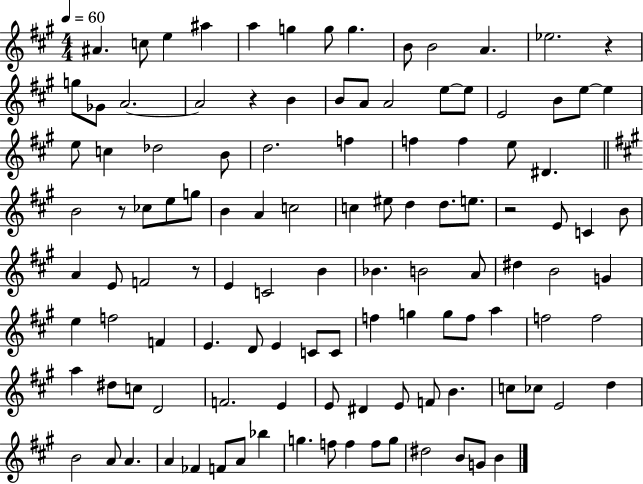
X:1
T:
M:4/4
L:1/8
Q:1/4=60
K:A
^A3 =c e2 ^a2 | a2 =g2 =g =g3 | B B4 A3 | _e6 z2 |
=g _G A6- | A4 z2 B2 | B A A4 e- e | E4 B e- e2 |
e =c2 _d4 B | d6 =f2 | =f2 =f2 e ^D3 ||
K:A
B4 z _c e =g | B2 A2 =c4 | =c2 ^e d2 d3/2 =e3/2 | z4 E =C2 B |
A2 E =F4 z | E2 =C4 B2 | _B3 =B4 A | ^d2 B4 =G2 |
e2 =f4 =F2 | E3 D E2 =C =C | =f2 =g2 =g =f a2 | =f4 =f4 |
a2 ^d =c =D4 | =F6 E2 | E ^D2 E =F B3 | =c _c E4 d2 |
B4 A A3 | A2 _F2 =F A _b2 | =g3 =f =f2 =f =g | ^d4 B =G B2 |]